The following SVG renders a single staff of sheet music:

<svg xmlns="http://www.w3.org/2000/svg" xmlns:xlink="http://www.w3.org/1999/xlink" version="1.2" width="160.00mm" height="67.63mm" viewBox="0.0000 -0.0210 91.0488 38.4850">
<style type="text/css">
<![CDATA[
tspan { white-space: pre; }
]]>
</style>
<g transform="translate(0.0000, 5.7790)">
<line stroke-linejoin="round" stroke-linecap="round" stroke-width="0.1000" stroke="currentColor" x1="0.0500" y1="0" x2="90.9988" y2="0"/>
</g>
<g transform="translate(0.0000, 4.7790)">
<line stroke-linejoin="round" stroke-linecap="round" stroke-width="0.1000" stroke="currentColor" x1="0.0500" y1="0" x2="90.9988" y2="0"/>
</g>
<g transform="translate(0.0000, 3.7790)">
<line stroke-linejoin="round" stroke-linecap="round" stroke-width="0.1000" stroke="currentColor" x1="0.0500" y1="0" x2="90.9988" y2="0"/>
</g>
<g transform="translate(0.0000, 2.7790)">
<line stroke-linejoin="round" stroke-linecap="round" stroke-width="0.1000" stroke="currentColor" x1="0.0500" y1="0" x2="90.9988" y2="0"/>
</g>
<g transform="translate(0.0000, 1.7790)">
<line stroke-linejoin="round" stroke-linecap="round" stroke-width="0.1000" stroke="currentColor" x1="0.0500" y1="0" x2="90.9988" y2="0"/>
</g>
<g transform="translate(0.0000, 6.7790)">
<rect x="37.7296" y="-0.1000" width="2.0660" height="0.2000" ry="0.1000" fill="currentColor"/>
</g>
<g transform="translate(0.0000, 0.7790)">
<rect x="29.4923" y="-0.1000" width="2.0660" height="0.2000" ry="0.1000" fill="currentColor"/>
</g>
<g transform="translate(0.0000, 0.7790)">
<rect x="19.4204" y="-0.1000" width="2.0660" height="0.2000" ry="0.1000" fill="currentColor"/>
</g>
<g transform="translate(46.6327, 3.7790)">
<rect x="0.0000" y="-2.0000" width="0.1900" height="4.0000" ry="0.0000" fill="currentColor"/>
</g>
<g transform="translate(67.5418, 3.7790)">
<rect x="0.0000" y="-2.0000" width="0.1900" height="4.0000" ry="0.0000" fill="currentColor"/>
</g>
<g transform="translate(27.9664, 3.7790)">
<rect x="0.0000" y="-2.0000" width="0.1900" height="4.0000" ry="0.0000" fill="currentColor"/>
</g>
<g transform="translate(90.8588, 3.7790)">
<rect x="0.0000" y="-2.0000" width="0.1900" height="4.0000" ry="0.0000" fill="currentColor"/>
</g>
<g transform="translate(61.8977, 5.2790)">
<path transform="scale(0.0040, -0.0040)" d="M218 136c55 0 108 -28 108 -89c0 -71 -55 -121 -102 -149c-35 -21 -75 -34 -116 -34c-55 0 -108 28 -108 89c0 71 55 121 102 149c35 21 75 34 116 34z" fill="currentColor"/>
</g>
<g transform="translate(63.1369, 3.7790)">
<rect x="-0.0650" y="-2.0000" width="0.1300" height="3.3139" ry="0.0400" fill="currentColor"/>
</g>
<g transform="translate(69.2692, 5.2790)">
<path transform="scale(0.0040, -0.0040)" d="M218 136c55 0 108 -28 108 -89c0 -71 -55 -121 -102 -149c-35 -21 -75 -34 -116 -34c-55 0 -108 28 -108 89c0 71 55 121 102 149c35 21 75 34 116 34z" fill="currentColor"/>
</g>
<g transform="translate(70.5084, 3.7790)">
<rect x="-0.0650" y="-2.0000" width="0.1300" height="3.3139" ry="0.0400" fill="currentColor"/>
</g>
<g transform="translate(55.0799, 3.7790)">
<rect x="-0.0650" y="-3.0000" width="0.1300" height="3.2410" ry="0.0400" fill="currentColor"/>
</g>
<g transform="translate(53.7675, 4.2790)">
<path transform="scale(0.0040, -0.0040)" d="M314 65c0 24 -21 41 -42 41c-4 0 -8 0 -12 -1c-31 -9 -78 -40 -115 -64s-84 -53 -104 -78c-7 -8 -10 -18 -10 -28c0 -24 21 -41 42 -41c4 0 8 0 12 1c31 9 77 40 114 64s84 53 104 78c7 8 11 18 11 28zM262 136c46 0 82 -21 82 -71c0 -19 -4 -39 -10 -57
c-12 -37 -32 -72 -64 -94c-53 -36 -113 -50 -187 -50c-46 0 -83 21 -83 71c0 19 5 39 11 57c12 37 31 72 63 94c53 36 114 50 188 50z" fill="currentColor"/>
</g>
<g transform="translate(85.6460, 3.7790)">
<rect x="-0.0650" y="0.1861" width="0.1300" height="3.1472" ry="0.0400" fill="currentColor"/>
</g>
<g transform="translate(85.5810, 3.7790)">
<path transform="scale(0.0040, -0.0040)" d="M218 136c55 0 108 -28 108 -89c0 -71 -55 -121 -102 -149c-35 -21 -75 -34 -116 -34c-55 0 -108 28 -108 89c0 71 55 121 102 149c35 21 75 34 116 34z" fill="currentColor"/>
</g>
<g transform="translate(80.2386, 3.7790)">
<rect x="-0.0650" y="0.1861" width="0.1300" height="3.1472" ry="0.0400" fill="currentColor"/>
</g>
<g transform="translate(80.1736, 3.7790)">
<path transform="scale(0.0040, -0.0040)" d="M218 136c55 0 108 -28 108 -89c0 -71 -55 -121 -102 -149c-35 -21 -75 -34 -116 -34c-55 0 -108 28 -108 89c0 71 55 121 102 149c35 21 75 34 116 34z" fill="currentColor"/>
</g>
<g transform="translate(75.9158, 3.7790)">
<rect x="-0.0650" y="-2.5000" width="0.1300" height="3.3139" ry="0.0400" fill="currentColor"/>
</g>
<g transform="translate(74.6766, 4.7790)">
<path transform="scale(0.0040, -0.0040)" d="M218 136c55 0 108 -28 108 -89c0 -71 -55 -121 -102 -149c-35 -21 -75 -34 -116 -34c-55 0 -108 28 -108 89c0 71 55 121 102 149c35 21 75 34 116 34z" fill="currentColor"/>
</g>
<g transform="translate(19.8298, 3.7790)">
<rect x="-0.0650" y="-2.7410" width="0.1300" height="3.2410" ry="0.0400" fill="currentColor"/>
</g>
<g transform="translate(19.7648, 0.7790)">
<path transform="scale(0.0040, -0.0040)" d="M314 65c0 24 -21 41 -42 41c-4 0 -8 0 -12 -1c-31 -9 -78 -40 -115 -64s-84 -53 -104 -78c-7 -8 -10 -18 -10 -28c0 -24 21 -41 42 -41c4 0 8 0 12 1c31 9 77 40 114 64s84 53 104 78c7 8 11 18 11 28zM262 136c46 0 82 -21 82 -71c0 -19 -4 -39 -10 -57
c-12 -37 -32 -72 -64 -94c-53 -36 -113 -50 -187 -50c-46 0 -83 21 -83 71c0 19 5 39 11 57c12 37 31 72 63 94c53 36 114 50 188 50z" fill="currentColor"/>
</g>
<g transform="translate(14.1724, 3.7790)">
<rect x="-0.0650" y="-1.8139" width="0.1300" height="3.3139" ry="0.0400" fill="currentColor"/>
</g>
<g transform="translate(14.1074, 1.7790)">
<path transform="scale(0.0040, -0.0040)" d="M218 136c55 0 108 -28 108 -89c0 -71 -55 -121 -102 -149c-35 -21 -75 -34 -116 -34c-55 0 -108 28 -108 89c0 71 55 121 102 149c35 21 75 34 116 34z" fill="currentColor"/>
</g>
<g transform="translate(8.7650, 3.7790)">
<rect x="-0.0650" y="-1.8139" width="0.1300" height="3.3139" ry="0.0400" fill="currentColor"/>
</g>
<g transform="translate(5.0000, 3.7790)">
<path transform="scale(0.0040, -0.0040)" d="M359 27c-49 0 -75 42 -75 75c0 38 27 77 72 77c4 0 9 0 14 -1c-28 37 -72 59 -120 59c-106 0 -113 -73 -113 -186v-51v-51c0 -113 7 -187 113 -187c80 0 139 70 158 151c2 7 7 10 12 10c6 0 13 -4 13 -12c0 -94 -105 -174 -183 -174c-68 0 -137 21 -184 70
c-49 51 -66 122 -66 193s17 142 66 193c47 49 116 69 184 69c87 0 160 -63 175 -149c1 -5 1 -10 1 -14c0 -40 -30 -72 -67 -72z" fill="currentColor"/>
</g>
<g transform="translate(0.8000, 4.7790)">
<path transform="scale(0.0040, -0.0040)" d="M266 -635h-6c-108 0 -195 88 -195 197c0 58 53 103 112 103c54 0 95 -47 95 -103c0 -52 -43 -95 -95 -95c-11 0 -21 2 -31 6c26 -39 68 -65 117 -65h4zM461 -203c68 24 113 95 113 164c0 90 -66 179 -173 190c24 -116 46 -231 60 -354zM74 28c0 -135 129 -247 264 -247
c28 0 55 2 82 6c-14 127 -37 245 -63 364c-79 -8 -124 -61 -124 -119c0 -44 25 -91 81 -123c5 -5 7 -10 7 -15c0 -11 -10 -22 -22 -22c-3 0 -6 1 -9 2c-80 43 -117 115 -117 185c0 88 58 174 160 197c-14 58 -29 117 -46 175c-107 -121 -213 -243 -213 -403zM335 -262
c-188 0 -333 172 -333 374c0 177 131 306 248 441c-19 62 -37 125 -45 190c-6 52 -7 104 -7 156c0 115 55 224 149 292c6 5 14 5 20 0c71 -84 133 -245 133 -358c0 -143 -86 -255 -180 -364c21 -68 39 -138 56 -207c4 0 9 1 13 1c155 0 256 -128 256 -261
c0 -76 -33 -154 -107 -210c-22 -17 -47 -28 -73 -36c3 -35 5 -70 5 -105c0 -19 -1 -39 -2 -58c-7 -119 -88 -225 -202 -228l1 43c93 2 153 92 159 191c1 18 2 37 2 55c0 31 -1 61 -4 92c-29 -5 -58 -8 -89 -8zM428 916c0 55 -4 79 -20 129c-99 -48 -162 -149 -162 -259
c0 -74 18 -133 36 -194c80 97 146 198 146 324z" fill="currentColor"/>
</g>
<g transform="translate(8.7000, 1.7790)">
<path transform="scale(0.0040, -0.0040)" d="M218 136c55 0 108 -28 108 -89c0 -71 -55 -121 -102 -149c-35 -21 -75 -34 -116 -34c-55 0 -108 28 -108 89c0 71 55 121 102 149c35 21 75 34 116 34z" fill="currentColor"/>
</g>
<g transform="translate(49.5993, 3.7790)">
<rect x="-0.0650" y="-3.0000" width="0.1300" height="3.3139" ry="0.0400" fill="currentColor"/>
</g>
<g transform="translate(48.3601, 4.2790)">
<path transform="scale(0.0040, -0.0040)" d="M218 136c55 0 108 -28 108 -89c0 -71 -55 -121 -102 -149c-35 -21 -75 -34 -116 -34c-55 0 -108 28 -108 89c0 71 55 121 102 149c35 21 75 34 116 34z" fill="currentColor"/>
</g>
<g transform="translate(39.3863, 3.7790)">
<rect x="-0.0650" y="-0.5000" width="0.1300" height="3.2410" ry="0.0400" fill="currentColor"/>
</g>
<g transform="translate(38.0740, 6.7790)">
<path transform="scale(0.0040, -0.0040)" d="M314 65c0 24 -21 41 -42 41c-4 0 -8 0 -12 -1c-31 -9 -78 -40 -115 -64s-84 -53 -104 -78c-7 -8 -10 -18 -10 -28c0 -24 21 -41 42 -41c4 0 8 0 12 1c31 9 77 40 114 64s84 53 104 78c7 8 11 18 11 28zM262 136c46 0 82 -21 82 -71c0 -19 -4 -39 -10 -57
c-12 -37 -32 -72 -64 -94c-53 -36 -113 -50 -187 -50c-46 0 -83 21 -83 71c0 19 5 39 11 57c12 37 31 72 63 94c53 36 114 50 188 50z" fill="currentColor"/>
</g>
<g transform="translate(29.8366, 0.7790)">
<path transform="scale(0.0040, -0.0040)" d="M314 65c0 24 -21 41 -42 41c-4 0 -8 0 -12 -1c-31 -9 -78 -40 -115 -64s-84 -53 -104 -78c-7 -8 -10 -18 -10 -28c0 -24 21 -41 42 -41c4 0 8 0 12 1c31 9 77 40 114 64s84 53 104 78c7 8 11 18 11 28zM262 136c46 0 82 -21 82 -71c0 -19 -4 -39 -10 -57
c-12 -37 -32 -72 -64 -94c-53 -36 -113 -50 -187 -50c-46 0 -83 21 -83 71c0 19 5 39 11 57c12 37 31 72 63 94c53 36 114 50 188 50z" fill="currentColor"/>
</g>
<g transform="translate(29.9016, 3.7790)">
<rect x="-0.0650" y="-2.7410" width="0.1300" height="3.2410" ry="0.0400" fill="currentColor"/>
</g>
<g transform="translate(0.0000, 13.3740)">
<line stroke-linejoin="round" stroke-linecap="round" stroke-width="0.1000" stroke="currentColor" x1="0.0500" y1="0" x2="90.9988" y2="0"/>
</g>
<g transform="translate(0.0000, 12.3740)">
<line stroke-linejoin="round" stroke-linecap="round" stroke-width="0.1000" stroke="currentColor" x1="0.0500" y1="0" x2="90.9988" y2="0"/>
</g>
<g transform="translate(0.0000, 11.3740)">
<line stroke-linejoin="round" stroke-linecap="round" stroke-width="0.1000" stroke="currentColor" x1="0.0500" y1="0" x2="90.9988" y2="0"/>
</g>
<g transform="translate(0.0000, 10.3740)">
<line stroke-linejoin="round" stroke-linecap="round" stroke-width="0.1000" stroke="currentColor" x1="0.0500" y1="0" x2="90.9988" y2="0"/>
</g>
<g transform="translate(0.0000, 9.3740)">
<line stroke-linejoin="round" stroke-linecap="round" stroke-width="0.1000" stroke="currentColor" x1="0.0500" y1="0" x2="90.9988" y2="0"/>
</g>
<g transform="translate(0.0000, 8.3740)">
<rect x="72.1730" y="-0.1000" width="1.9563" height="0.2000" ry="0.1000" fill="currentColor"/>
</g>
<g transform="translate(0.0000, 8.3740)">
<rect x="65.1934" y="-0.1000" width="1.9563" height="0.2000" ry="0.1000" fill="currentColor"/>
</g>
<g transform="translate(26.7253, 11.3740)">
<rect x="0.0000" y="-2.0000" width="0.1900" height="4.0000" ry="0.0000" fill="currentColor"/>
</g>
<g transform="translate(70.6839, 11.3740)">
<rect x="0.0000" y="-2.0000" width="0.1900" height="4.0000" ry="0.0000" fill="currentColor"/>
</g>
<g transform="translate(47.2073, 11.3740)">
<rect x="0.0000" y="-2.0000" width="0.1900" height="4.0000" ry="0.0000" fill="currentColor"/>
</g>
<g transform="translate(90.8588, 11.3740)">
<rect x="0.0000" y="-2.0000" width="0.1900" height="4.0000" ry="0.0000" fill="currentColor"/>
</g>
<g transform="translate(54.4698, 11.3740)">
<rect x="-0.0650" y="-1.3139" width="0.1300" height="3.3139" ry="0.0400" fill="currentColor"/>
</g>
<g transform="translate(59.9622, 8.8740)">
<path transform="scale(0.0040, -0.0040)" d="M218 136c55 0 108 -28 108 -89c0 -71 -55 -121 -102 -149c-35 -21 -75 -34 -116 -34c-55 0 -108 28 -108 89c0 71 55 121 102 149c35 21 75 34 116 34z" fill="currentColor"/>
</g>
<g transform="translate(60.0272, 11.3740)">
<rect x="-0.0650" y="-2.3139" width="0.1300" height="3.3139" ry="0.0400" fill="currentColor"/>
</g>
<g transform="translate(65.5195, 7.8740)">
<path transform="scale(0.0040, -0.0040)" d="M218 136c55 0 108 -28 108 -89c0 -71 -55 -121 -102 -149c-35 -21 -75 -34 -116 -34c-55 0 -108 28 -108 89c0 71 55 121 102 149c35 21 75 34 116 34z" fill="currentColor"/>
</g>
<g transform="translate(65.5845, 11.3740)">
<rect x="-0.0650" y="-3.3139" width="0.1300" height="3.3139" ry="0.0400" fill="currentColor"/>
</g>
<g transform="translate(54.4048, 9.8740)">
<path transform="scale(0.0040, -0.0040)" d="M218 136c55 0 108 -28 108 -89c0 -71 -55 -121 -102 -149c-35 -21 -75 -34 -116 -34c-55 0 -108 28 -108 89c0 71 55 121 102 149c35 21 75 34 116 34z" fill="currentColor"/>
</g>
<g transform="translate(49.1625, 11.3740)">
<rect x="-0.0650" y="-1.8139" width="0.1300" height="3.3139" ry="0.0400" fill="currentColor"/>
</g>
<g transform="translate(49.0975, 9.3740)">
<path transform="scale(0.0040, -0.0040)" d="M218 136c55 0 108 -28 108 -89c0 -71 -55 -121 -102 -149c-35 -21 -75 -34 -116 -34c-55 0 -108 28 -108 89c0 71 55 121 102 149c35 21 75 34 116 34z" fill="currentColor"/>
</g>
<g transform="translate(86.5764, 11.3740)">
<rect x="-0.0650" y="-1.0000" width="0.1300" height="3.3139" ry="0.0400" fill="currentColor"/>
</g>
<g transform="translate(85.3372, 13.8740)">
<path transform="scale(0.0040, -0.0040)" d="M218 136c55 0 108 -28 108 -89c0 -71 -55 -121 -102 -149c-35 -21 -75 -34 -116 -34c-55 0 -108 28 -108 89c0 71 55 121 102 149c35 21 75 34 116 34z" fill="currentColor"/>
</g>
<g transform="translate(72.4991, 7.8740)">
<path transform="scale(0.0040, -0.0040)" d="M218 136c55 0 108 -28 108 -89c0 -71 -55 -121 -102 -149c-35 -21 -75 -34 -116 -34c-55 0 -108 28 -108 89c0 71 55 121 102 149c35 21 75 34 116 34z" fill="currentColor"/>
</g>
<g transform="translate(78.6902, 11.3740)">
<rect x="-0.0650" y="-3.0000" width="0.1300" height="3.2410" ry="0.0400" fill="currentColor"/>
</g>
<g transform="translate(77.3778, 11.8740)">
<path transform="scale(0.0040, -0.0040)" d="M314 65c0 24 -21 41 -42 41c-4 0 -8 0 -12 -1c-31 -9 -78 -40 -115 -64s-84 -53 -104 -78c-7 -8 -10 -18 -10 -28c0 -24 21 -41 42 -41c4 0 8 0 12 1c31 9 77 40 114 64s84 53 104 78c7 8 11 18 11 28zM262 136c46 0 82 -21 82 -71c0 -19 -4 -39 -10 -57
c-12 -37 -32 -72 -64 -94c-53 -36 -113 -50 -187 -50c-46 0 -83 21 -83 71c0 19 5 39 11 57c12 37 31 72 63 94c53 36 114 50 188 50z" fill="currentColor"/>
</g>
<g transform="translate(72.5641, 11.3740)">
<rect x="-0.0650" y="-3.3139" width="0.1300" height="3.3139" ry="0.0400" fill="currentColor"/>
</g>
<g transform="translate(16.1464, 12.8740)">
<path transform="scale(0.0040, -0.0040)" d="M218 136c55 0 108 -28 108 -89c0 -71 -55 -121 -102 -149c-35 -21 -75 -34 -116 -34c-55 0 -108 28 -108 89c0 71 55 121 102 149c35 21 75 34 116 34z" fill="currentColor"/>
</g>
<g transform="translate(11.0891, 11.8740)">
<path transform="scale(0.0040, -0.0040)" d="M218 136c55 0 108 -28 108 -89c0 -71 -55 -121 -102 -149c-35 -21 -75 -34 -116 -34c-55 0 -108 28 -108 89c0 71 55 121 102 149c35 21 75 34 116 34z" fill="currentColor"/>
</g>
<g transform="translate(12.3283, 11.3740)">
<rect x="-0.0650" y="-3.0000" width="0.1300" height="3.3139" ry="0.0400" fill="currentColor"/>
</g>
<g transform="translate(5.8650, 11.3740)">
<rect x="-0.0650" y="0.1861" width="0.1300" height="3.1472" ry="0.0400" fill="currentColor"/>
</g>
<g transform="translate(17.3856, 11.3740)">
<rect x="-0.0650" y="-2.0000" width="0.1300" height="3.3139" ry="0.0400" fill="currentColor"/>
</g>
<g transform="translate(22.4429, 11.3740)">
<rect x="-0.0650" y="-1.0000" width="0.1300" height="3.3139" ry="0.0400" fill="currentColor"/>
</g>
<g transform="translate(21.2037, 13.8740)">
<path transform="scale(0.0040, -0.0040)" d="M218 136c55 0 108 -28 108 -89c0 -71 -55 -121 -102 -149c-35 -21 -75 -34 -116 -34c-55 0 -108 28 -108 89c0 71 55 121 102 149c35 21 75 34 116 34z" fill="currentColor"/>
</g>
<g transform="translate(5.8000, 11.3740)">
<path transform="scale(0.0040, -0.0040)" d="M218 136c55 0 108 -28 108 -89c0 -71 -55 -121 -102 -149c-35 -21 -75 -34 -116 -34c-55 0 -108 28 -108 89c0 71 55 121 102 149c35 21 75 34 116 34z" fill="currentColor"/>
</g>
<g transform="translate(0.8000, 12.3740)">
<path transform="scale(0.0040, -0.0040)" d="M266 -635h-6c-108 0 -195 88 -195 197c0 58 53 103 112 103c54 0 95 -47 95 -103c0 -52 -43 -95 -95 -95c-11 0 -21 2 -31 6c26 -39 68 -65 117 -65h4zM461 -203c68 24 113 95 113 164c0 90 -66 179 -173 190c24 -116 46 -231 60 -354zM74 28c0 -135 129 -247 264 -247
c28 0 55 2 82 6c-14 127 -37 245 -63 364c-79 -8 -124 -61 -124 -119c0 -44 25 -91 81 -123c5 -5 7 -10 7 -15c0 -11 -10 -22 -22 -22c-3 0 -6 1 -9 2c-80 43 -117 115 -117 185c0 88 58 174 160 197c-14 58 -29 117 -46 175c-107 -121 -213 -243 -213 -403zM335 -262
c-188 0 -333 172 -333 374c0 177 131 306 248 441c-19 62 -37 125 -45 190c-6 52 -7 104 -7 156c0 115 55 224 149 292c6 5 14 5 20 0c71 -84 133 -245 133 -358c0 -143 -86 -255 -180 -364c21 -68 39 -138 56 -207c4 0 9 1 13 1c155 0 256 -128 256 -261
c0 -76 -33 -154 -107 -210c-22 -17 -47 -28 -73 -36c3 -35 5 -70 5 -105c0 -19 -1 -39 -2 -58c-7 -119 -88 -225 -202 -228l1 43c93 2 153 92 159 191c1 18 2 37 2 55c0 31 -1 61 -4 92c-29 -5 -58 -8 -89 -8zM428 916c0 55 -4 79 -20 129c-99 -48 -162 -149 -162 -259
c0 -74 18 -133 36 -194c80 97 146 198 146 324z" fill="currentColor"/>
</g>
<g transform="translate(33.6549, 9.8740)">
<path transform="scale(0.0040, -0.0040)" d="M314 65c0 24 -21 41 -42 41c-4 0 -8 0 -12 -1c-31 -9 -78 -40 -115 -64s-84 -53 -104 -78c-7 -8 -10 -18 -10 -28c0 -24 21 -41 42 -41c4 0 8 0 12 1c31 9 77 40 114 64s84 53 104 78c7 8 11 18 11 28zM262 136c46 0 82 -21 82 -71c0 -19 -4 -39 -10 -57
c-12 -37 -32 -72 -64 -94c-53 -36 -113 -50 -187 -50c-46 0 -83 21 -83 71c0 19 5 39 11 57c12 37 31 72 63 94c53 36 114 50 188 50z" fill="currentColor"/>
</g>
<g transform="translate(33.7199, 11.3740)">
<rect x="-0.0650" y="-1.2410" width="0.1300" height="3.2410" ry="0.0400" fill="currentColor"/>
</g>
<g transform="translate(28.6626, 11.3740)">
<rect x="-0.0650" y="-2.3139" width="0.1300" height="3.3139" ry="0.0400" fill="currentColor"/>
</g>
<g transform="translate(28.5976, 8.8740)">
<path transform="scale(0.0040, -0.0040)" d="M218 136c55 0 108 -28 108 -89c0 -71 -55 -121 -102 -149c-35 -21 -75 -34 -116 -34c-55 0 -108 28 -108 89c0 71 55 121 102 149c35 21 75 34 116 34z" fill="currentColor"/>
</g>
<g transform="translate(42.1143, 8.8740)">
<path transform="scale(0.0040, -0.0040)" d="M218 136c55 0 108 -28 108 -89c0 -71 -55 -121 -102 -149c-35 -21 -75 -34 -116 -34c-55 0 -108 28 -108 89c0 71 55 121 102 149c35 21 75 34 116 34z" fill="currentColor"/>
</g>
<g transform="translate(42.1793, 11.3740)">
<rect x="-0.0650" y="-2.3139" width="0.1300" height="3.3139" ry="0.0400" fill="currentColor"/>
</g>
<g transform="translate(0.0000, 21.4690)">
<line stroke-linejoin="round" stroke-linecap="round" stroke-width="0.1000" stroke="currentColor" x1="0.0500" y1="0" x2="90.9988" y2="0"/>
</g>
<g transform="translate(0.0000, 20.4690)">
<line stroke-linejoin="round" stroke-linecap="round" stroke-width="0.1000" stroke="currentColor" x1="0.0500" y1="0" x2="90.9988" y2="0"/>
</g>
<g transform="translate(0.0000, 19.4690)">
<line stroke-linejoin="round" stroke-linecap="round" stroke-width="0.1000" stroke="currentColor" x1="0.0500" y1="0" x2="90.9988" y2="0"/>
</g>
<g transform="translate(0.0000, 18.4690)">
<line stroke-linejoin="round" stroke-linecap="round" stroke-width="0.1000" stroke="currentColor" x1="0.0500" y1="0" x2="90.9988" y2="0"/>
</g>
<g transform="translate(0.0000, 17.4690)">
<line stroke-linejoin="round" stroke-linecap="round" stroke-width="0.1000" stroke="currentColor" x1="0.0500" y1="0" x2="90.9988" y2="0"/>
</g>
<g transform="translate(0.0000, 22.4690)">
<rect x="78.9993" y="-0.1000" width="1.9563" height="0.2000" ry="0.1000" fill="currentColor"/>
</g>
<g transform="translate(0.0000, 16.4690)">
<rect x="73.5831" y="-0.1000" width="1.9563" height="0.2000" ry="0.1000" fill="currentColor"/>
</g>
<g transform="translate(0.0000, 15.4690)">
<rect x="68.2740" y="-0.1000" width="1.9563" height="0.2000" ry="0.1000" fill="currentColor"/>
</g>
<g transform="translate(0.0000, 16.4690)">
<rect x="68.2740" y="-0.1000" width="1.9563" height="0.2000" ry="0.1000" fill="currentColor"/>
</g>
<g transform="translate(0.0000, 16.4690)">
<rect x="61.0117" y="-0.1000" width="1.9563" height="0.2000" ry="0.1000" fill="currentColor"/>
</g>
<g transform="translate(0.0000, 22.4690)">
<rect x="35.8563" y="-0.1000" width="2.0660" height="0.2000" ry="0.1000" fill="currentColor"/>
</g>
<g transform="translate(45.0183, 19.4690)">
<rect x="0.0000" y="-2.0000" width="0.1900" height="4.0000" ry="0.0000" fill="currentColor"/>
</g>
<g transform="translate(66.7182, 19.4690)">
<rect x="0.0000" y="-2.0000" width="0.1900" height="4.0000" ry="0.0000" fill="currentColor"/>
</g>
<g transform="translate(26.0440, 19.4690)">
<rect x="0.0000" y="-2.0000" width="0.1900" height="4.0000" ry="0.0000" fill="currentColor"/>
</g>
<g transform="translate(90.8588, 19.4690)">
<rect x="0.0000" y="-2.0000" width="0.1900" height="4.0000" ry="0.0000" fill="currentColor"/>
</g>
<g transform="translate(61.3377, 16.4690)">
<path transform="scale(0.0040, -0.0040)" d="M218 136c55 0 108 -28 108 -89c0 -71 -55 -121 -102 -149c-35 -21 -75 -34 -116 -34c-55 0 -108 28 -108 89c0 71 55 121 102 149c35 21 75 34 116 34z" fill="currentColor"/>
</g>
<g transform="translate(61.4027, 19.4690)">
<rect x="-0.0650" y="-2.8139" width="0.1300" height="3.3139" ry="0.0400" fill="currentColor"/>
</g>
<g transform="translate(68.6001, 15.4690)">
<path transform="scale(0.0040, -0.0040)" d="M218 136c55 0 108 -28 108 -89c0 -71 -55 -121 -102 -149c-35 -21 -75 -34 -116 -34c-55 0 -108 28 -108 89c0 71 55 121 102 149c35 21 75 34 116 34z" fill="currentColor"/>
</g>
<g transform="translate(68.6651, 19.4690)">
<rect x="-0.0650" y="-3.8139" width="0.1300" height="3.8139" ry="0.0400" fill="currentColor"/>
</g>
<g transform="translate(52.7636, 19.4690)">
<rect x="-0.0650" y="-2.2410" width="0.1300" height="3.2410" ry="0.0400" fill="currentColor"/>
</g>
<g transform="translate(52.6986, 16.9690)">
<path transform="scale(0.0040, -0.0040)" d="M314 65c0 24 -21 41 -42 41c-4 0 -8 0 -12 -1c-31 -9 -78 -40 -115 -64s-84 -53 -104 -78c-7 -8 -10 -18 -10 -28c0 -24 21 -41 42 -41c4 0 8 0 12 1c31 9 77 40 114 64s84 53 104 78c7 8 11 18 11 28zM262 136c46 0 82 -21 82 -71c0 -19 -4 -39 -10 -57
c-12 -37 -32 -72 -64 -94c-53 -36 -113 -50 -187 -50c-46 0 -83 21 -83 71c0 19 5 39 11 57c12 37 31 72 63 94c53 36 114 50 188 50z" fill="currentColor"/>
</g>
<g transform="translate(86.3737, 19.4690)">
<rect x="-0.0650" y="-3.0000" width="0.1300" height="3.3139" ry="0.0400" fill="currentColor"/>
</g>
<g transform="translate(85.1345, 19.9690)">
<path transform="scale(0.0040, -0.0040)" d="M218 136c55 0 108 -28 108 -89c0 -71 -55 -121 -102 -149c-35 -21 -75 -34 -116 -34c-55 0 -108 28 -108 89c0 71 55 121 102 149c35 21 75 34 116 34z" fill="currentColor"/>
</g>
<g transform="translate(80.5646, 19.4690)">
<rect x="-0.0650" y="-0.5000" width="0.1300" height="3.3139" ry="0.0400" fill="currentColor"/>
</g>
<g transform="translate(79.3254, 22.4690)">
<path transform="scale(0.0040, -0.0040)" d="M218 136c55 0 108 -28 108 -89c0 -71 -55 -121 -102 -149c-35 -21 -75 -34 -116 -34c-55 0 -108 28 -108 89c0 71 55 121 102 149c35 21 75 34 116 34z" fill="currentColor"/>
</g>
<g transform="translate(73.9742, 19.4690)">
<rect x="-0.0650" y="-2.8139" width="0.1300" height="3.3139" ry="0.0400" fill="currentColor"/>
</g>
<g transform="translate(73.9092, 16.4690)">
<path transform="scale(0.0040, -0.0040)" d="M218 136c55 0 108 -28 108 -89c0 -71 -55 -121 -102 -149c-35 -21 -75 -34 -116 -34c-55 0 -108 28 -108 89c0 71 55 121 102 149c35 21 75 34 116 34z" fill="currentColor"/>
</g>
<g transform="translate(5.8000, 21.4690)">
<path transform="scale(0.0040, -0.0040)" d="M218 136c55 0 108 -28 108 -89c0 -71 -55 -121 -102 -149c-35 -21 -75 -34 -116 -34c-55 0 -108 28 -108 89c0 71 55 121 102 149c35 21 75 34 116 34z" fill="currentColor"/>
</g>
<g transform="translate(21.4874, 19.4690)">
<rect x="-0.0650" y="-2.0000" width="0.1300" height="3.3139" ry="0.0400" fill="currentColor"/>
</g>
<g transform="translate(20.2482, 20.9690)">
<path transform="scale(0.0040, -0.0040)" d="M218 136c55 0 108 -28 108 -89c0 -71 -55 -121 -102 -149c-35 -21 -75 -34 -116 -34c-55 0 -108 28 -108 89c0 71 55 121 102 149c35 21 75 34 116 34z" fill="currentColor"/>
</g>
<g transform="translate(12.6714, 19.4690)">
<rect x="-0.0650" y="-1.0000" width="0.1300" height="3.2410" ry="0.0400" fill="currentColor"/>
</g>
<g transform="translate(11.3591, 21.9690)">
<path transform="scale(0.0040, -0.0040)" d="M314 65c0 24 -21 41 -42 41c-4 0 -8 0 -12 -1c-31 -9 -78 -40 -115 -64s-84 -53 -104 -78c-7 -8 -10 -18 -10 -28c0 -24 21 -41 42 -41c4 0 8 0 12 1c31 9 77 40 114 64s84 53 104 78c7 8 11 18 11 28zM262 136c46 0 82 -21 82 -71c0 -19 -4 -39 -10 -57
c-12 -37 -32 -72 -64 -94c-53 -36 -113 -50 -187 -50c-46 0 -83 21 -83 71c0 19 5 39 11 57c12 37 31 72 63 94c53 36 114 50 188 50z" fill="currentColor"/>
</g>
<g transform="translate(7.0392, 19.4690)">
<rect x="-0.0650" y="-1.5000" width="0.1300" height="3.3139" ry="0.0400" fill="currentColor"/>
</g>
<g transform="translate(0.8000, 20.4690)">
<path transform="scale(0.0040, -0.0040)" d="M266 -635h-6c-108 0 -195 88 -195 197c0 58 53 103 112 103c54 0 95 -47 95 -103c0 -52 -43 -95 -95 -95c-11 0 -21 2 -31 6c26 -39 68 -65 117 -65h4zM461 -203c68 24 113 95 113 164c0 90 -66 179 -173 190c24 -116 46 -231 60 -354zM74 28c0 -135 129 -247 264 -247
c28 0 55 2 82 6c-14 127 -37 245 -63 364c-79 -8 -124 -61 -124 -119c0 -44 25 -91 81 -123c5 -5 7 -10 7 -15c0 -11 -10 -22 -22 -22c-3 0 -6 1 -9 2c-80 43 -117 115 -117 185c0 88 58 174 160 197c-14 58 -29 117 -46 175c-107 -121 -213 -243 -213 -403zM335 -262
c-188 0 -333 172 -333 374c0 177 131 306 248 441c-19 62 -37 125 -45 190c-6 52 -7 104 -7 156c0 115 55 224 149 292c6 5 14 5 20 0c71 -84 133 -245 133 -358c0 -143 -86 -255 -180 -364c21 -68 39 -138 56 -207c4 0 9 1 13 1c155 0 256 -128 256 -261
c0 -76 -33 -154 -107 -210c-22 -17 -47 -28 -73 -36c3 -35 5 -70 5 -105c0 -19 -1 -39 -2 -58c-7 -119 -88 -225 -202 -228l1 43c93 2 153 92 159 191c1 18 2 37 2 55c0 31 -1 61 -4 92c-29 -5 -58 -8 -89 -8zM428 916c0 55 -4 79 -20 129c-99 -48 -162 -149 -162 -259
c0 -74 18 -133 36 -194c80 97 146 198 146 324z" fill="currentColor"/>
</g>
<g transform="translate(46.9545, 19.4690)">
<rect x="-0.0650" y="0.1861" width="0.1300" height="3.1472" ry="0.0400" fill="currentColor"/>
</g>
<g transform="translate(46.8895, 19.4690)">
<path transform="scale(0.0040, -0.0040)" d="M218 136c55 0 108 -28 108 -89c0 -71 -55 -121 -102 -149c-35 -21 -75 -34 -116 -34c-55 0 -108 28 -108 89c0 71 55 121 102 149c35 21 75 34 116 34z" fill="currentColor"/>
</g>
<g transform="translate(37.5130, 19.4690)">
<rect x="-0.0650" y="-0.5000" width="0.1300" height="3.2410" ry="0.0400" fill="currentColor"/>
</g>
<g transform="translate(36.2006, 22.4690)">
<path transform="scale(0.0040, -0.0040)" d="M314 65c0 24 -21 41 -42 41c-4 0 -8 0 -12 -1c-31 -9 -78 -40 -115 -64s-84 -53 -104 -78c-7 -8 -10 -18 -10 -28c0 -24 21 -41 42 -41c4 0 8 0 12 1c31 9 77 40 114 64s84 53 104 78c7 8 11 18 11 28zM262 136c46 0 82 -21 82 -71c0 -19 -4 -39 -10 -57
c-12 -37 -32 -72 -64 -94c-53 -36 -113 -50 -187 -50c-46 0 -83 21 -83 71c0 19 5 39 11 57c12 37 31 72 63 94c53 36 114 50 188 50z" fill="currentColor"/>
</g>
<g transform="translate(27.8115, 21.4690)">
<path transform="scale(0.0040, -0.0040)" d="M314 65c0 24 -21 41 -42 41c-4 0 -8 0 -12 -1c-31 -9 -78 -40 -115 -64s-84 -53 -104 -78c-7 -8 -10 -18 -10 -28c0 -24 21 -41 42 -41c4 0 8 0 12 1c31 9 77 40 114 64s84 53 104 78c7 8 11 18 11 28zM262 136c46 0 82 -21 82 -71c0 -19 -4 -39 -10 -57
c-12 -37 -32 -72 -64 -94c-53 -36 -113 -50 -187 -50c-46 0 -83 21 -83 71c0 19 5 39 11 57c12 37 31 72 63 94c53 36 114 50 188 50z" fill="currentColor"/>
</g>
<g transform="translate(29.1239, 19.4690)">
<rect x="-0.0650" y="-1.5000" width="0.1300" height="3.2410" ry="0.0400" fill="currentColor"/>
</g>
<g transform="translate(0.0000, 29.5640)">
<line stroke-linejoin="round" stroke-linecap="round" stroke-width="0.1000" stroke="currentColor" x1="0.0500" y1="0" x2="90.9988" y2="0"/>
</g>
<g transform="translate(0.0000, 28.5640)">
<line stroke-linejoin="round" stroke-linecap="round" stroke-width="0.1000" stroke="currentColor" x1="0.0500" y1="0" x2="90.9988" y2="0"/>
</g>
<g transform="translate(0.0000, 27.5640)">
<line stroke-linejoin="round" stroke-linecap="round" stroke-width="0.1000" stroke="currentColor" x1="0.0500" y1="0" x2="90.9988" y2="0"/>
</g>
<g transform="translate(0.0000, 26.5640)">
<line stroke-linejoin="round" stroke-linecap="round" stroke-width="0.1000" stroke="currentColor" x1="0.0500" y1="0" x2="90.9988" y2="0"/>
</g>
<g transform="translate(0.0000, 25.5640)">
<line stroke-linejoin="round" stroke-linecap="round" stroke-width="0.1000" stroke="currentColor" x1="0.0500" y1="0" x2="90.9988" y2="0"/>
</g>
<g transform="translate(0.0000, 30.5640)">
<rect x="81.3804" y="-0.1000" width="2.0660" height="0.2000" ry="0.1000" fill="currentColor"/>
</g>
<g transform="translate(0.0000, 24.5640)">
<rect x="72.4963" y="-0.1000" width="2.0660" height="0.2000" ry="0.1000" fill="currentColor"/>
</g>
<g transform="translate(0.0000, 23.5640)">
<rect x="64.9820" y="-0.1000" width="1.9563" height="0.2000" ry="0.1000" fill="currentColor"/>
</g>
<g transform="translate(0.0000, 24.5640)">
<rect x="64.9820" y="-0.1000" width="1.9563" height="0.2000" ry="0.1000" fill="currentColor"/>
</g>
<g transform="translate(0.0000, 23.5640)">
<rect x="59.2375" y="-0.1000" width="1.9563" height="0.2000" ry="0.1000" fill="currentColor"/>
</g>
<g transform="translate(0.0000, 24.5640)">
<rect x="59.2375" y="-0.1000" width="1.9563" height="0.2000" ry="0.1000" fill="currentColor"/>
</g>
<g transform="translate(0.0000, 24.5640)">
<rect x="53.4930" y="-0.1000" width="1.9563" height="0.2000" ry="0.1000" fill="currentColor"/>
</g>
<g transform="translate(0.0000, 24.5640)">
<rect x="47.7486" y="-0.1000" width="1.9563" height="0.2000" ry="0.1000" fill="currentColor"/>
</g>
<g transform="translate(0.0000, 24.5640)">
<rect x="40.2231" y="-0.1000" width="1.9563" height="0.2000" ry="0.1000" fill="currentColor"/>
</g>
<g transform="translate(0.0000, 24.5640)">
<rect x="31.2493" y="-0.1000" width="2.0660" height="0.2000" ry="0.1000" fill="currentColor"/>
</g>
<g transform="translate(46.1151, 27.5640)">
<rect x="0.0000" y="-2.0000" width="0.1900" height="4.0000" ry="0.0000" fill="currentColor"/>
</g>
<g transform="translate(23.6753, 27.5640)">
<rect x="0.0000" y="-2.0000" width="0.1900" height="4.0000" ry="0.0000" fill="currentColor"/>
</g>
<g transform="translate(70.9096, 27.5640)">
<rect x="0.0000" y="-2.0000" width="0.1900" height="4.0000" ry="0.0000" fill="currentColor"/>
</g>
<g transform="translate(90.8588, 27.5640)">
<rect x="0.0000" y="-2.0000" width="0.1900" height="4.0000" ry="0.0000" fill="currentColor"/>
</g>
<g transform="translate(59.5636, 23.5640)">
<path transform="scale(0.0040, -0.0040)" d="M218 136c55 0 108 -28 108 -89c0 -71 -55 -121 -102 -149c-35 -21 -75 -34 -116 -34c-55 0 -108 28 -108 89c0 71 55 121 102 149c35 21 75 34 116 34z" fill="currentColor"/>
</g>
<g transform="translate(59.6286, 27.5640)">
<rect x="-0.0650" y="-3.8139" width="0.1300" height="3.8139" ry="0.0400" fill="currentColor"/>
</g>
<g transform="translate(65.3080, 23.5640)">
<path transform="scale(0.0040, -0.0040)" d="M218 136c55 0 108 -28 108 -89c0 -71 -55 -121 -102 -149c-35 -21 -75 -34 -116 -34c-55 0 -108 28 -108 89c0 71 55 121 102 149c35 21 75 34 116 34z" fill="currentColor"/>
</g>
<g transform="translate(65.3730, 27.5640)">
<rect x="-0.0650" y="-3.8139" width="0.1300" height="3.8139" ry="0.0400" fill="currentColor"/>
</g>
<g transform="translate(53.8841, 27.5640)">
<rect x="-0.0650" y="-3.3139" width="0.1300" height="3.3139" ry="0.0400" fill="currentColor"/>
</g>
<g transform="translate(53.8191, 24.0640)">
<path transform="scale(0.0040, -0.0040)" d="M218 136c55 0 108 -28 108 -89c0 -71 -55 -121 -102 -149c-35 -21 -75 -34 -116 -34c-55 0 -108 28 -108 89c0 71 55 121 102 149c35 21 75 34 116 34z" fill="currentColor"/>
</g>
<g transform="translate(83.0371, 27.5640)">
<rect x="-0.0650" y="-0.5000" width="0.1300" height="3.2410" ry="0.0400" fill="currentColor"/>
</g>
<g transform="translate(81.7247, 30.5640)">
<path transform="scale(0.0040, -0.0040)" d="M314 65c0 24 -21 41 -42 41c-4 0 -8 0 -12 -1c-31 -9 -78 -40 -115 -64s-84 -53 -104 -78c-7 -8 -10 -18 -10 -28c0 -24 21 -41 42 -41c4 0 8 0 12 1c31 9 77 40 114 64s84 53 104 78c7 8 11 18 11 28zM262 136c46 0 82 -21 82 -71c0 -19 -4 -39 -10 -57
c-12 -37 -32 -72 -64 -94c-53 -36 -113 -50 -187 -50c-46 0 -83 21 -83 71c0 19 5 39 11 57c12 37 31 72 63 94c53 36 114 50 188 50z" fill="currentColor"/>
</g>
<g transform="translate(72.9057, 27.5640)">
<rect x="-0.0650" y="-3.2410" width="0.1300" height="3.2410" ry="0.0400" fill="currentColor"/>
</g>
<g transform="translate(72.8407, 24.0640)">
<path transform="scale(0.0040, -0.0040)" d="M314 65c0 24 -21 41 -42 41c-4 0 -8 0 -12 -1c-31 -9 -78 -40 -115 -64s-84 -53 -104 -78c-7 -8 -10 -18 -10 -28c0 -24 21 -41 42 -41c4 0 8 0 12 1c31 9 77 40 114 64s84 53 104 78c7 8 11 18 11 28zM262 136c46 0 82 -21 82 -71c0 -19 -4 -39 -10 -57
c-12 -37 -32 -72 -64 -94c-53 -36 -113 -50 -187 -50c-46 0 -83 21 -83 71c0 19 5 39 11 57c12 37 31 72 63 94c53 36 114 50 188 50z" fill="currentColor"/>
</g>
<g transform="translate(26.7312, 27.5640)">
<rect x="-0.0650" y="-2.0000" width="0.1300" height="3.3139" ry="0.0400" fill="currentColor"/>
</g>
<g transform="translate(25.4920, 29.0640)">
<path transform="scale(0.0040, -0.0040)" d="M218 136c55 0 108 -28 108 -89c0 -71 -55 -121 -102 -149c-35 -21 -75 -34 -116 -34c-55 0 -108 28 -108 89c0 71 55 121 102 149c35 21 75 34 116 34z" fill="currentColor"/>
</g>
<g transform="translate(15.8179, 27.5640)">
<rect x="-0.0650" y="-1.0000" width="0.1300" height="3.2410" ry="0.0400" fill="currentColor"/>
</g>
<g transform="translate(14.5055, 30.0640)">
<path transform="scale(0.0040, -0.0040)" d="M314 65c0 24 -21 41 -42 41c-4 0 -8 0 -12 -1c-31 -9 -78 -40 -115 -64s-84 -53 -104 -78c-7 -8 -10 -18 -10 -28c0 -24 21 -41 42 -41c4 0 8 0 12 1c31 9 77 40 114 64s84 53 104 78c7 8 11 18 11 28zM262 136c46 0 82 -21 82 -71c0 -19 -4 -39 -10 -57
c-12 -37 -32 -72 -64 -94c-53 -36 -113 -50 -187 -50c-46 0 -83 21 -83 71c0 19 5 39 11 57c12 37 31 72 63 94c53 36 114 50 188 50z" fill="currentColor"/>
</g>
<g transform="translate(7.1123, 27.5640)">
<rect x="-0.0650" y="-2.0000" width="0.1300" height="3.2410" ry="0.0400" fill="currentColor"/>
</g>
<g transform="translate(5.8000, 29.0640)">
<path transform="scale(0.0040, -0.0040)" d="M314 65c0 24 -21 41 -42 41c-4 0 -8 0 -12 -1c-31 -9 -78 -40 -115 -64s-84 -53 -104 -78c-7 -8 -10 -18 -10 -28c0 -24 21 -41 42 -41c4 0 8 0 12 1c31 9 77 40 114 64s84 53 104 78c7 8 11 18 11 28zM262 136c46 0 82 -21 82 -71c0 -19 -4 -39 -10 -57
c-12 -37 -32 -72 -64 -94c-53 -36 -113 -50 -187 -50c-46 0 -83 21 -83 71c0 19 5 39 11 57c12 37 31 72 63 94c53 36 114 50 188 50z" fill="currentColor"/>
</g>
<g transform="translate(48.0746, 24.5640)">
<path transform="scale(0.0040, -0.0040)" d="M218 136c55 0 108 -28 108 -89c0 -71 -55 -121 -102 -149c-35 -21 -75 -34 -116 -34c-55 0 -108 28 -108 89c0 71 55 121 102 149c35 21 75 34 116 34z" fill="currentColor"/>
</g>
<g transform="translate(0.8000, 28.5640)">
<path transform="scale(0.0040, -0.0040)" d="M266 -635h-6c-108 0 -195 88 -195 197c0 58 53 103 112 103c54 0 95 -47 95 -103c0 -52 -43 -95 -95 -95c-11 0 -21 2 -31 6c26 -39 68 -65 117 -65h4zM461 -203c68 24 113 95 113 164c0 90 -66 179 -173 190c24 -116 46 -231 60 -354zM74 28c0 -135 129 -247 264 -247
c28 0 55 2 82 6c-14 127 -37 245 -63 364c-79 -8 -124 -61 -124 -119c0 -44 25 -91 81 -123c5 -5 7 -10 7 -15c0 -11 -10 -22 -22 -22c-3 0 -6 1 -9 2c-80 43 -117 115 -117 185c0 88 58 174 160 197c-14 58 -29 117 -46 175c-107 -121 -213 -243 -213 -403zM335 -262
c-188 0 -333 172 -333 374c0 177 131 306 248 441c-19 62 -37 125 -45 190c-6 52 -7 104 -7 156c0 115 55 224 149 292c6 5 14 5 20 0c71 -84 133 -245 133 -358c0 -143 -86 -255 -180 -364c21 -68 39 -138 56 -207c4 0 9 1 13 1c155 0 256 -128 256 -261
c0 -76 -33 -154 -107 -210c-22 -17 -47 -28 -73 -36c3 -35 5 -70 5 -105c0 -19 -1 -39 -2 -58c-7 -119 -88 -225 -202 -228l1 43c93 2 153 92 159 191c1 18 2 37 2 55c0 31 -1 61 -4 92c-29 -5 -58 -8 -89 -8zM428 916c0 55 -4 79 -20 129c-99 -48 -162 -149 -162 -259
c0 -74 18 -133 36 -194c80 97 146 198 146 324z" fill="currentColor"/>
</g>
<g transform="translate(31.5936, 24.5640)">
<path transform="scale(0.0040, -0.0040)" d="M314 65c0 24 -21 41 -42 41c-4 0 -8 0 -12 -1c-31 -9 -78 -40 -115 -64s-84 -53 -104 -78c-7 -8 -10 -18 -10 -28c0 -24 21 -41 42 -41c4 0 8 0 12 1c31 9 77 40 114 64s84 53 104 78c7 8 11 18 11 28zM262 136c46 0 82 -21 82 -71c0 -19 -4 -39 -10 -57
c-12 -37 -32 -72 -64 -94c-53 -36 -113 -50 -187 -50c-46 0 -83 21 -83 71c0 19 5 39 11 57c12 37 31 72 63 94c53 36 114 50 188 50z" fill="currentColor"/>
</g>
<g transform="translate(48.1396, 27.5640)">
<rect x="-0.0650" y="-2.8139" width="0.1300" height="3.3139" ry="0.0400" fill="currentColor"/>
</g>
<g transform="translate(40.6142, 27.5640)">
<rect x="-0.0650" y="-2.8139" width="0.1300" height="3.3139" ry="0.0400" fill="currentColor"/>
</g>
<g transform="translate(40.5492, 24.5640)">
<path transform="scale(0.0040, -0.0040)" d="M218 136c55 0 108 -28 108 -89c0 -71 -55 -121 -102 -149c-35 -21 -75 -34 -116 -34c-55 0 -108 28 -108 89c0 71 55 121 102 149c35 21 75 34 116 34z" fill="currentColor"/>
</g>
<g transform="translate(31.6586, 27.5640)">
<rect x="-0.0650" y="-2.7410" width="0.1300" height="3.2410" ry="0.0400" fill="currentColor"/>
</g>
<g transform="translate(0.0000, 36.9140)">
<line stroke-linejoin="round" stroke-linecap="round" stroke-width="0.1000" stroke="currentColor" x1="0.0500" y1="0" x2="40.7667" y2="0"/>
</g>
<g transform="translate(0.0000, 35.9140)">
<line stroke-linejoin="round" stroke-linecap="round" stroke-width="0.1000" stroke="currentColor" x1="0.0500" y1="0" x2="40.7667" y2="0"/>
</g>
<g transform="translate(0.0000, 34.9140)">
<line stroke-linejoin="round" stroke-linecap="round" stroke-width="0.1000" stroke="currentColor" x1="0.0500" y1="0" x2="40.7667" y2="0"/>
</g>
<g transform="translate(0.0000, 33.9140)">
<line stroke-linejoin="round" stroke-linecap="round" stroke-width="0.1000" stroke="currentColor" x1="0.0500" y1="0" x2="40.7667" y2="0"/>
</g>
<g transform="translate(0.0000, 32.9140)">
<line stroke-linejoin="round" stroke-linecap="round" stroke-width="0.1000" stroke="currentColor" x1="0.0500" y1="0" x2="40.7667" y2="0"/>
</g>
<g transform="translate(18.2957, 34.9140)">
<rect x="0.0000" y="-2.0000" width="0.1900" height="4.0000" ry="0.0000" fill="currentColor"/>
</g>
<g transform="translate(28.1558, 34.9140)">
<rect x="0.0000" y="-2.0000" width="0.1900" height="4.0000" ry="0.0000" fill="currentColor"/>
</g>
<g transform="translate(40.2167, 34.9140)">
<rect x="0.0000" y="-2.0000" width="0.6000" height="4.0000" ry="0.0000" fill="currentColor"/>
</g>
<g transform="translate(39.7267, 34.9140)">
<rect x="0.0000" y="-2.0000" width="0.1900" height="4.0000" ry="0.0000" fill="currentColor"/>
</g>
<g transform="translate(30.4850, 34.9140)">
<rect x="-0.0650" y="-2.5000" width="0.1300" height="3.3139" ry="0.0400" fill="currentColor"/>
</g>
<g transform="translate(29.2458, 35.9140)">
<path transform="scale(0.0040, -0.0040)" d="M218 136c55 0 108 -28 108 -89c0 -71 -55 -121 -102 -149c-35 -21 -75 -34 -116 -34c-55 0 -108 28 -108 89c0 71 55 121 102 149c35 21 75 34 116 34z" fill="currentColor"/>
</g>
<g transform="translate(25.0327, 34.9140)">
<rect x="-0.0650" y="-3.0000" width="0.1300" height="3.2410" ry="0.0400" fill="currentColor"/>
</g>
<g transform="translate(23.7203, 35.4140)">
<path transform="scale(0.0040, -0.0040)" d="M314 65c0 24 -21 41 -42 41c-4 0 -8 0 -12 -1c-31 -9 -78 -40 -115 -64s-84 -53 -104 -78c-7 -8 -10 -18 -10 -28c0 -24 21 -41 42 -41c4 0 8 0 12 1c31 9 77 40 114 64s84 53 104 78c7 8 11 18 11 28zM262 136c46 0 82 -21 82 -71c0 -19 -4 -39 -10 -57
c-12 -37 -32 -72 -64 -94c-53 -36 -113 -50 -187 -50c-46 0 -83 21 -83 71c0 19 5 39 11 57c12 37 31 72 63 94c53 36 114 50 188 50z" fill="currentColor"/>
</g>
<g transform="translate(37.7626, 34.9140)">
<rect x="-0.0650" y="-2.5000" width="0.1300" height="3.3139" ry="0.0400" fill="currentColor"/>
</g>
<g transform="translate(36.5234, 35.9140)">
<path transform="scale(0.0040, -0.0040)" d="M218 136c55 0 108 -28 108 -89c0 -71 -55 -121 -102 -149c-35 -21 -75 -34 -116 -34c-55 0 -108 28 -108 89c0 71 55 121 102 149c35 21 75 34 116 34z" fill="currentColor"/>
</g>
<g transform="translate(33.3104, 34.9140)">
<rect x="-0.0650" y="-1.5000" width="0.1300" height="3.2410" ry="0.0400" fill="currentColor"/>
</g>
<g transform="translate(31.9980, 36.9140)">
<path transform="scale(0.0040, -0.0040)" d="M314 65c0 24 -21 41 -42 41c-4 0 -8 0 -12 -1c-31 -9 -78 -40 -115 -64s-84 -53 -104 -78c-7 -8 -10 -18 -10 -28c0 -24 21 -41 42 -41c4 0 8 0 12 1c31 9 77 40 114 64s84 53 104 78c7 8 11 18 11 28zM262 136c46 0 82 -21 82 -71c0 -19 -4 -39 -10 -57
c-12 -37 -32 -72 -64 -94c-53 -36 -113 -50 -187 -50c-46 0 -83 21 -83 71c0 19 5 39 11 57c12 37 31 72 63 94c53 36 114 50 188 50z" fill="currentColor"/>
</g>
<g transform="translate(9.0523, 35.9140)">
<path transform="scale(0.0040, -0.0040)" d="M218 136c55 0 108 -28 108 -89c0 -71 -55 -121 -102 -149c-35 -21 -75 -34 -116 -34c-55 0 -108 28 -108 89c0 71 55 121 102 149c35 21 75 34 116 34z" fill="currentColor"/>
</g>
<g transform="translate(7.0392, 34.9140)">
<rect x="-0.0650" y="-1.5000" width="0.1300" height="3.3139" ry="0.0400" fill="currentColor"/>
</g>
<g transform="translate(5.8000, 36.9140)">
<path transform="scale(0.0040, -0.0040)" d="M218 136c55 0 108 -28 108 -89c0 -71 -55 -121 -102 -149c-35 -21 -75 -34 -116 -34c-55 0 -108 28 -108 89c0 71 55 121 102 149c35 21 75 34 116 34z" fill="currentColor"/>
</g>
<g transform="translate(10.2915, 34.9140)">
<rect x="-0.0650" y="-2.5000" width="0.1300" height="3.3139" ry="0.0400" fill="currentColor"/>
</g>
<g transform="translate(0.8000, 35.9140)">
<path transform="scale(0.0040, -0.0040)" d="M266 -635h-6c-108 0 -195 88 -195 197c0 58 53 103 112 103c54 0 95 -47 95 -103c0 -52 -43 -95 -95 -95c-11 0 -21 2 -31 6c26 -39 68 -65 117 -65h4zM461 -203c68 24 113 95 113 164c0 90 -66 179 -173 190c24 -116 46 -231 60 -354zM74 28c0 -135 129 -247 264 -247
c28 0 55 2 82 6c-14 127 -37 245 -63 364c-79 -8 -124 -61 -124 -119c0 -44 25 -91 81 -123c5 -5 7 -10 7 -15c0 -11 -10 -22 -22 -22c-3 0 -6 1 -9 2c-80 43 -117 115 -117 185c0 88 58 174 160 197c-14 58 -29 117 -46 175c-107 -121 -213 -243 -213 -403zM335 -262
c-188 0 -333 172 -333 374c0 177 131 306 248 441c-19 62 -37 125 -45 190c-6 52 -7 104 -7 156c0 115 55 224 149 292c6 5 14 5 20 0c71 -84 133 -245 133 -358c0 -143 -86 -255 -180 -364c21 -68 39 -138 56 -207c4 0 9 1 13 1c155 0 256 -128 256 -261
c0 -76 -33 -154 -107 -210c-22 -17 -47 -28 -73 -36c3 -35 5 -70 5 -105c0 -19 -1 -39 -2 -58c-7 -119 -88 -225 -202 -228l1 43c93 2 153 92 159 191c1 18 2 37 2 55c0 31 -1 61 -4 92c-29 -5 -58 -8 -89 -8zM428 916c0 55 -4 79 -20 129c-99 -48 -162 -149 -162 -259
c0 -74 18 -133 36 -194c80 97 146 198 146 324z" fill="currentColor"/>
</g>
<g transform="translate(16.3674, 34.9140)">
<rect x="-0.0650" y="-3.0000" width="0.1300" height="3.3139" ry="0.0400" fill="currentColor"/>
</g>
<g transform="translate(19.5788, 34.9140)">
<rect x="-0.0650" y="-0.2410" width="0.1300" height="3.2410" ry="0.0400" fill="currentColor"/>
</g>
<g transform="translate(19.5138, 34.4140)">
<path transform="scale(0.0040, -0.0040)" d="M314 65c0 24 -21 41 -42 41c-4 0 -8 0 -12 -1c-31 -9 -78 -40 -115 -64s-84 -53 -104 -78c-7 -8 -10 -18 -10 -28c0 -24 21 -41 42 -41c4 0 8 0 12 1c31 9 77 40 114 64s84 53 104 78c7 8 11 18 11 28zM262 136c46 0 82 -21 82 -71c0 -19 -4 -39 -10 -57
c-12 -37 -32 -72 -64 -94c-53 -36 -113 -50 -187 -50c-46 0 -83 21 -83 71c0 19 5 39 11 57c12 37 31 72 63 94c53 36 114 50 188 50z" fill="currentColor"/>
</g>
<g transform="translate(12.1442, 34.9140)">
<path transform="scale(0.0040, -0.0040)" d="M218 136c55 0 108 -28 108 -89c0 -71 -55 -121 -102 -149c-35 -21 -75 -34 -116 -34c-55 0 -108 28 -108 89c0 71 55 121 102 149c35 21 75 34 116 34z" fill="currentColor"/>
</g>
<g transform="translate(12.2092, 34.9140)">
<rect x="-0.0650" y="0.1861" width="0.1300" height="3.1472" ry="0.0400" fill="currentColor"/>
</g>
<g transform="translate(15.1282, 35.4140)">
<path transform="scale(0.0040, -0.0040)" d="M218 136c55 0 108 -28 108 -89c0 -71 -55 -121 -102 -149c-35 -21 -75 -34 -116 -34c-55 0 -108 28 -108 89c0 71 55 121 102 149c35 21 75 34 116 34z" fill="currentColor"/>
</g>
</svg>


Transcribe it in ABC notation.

X:1
T:
M:C
L:1/8
K:C
f2 f2 a4 | a4 C4 | A2 A4 F2 | F2 G2 B2 B2 |
B2 A2 F2 D2 | g2 e4 g2 | f2 e2 g2 b2 | b2 A4 D2 |
E2 D4 F2 | E4 C4 | B2 g4 a2 | c'2 a2 C2 A2 |
F4 D4 | F2 a4 a2 | a2 b2 c'2 c'2 | b4 C4 |
E2 G2 B2 A2 | c4 A4 | G2 E4 G2 |]